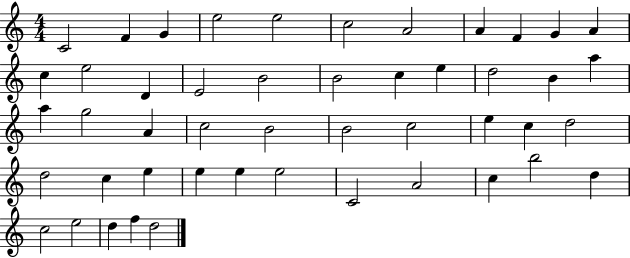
{
  \clef treble
  \numericTimeSignature
  \time 4/4
  \key c \major
  c'2 f'4 g'4 | e''2 e''2 | c''2 a'2 | a'4 f'4 g'4 a'4 | \break c''4 e''2 d'4 | e'2 b'2 | b'2 c''4 e''4 | d''2 b'4 a''4 | \break a''4 g''2 a'4 | c''2 b'2 | b'2 c''2 | e''4 c''4 d''2 | \break d''2 c''4 e''4 | e''4 e''4 e''2 | c'2 a'2 | c''4 b''2 d''4 | \break c''2 e''2 | d''4 f''4 d''2 | \bar "|."
}